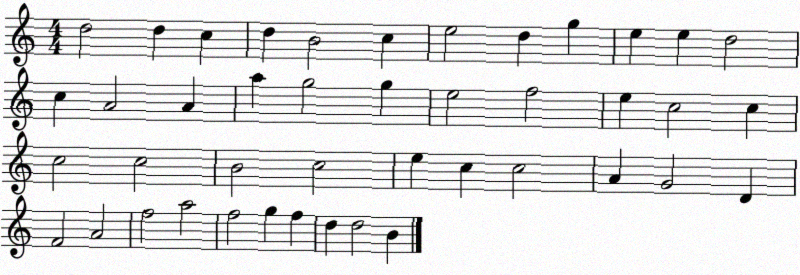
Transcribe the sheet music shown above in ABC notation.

X:1
T:
M:4/4
L:1/8
K:C
d4 d2 c2 | d2 B4 c2 | e4 d2 g2 | e2 e2 d4 |
c2 A4 A2 | a2 g4 g2 | e4 f4 | e2 c4 c2 |
c4 c4 | B4 c4 | e2 c2 c4 | A2 G4 D2 |
F4 A4 | f4 a4 | f4 g2 f2 | d2 d4 B2 |]